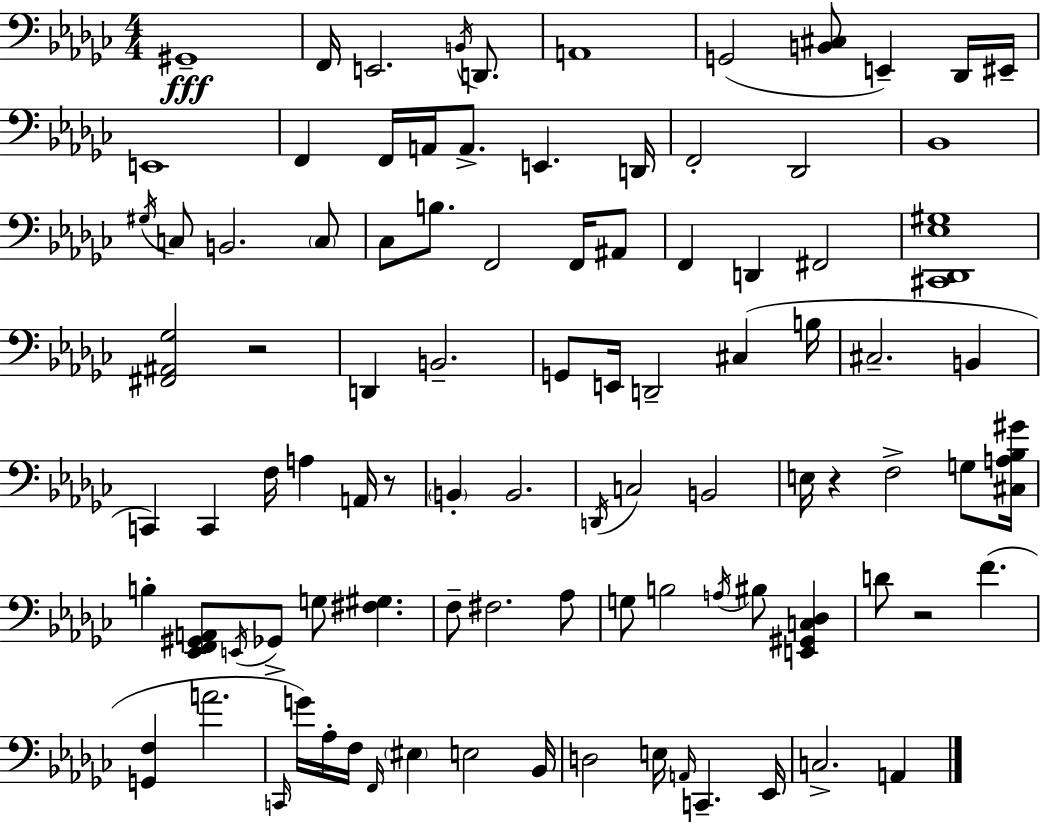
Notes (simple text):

G#2/w F2/s E2/h. {B2/s} D2/e. A2/w G2/h [B2,C#3]/e E2/q Db2/s E#2/s E2/w F2/q F2/s A2/s A2/e. E2/q. D2/s F2/h Db2/h Bb2/w {G#3/s} C3/e B2/h. C3/e Cb3/e B3/e. F2/h F2/s A#2/e F2/q D2/q F#2/h [C#2,Db2,Eb3,G#3]/w [F#2,A#2,Gb3]/h R/h D2/q B2/h. G2/e E2/s D2/h C#3/q B3/s C#3/h. B2/q C2/q C2/q F3/s A3/q A2/s R/e B2/q B2/h. {D2/s} C3/h B2/h E3/s R/q F3/h G3/e [C#3,A3,Bb3,G#4]/s B3/q [Eb2,F2,G#2,A2]/e {E2/s} Gb2/e G3/e [F#3,G#3]/q. F3/e F#3/h. Ab3/e G3/e B3/h {A3/s} B#3/e [E2,G#2,C3,Db3]/q D4/e R/h F4/q. [G2,F3]/q A4/h. {C2/s} G4/s Ab3/s F3/s {F2/s} E#3/q E3/h Bb2/s D3/h E3/s {A2/s} C2/q. Eb2/s C3/h. A2/q